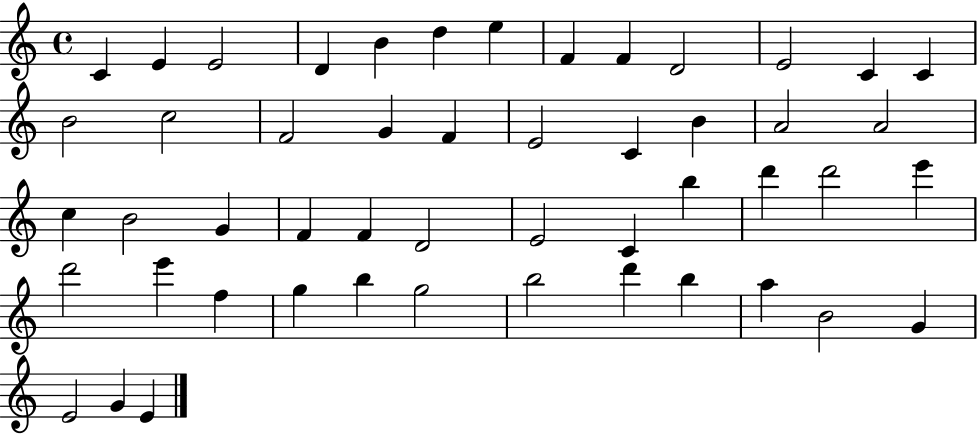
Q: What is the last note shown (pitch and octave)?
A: E4